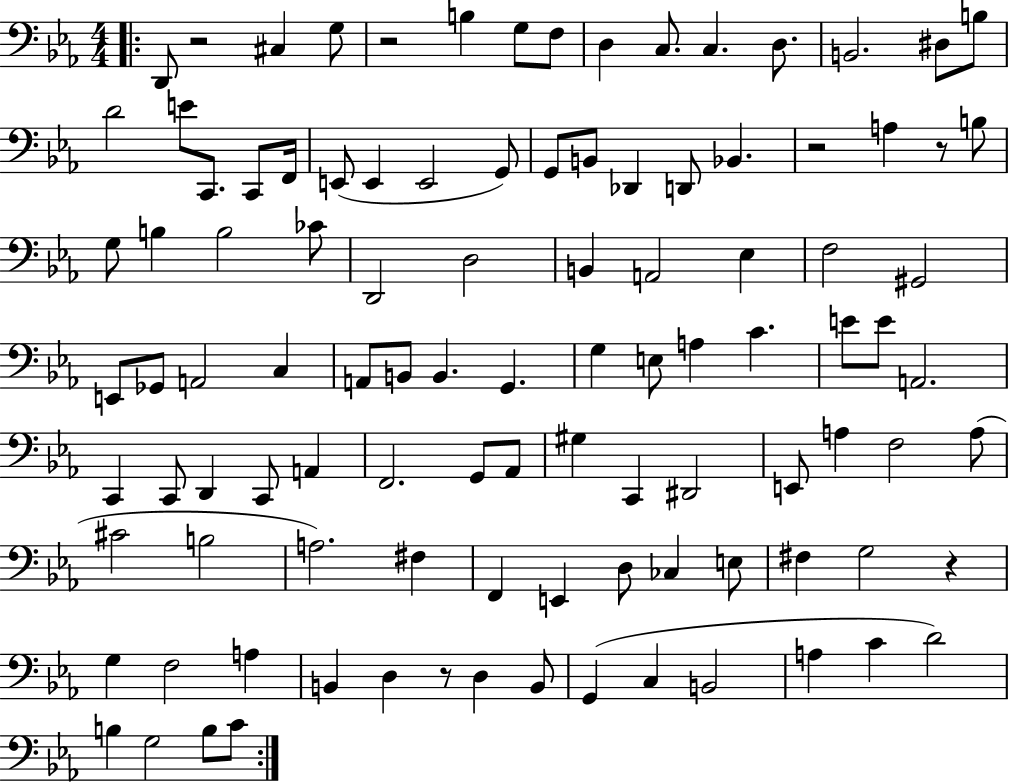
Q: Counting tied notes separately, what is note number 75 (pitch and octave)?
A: F2